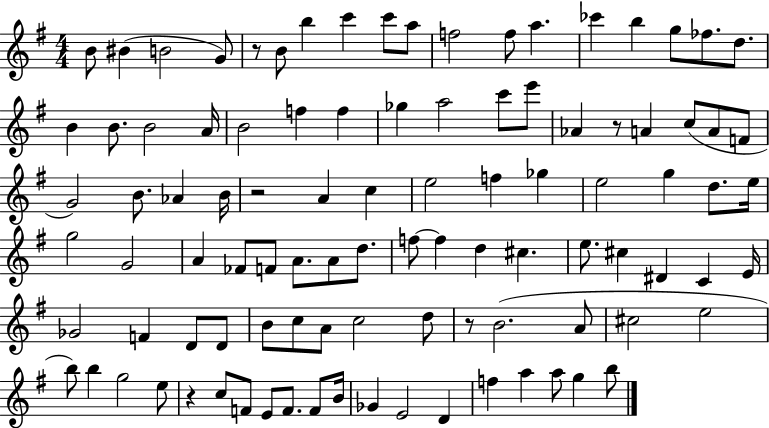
X:1
T:
M:4/4
L:1/8
K:G
B (^B2 =B4 G) | z B b2 c'2 c' a | =f4 =f a3 | _c'2 b2 g _f3/2 d3/2 |
B2 B3/2 B4 A/2 | B4 =f2 =f2 | _g2 a4 c' e' | _A2 z =A2 (c =A =F |
G4) B3/2 _A2 B/2 | z4 A2 c2 | e4 =f2 _g2 | e4 g2 d3/2 e/2 |
g4 G4 | A2 _F =F A3/2 A d3/2 | =f- =f2 d2 ^c3 | e3/2 ^c2 ^D2 =C2 E/2 |
_G4 =F2 D D | B c A c4 d | z (B6 A | ^c4 e4 |
b) b2 g4 e | z2 c =F E =F3/2 =F B/2 | _G2 E4 D2 | =f2 a2 a g2 b |]